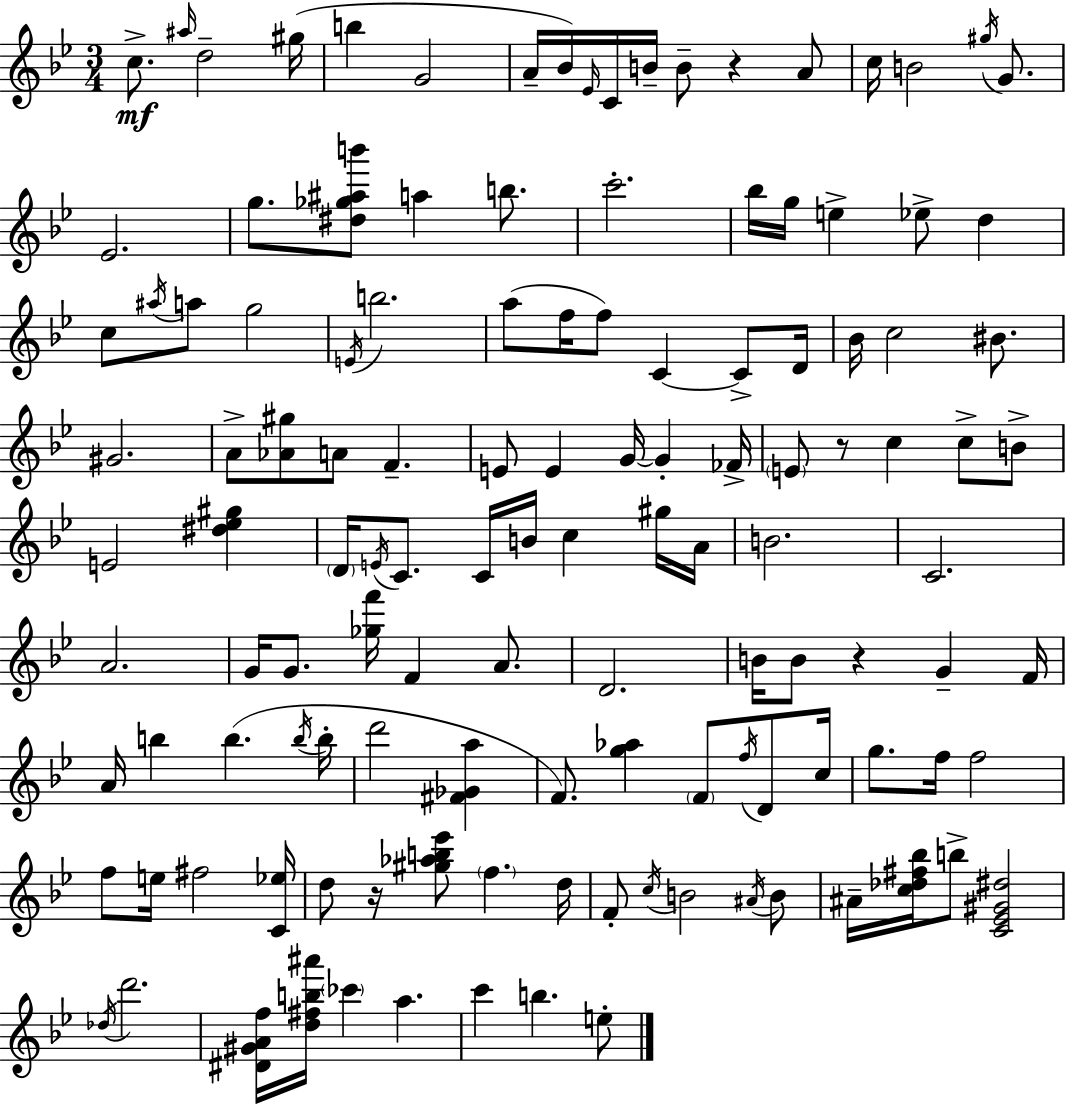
C5/e. {A#5/s} D5/h G#5/s B5/q G4/h A4/s Bb4/s {Eb4/s} C4/s B4/s B4/e R/q A4/e C5/s B4/h {G#5/s} G4/e. Eb4/h. G5/e. [D#5,Gb5,A#5,B6]/e A5/q B5/e. C6/h. Bb5/s G5/s E5/q Eb5/e D5/q C5/e {A#5/s} A5/e G5/h {E4/s} B5/h. A5/e F5/s F5/e C4/q C4/e D4/s Bb4/s C5/h B#4/e. G#4/h. A4/e [Ab4,G#5]/e A4/e F4/q. E4/e E4/q G4/s G4/q Fb4/s E4/e R/e C5/q C5/e B4/e E4/h [D#5,Eb5,G#5]/q D4/s {E4/s} C4/e. C4/s B4/s C5/q G#5/s A4/s B4/h. C4/h. A4/h. G4/s G4/e. [Gb5,F6]/s F4/q A4/e. D4/h. B4/s B4/e R/q G4/q F4/s A4/s B5/q B5/q. {B5/s} B5/s D6/h [F#4,Gb4,A5]/q F4/e. [G5,Ab5]/q F4/e {F5/s} D4/e C5/s G5/e. F5/s F5/h F5/e E5/s F#5/h [C4,Eb5]/s D5/e R/s [G#5,Ab5,B5,Eb6]/e F5/q. D5/s F4/e {C5/s} B4/h {A#4/s} B4/e A#4/s [C5,Db5,F#5,Bb5]/s B5/e [C4,Eb4,G#4,D#5]/h {Db5/s} D6/h. [D#4,G#4,A4,F5]/s [D5,F#5,B5,A#6]/s Cb6/q A5/q. C6/q B5/q. E5/e